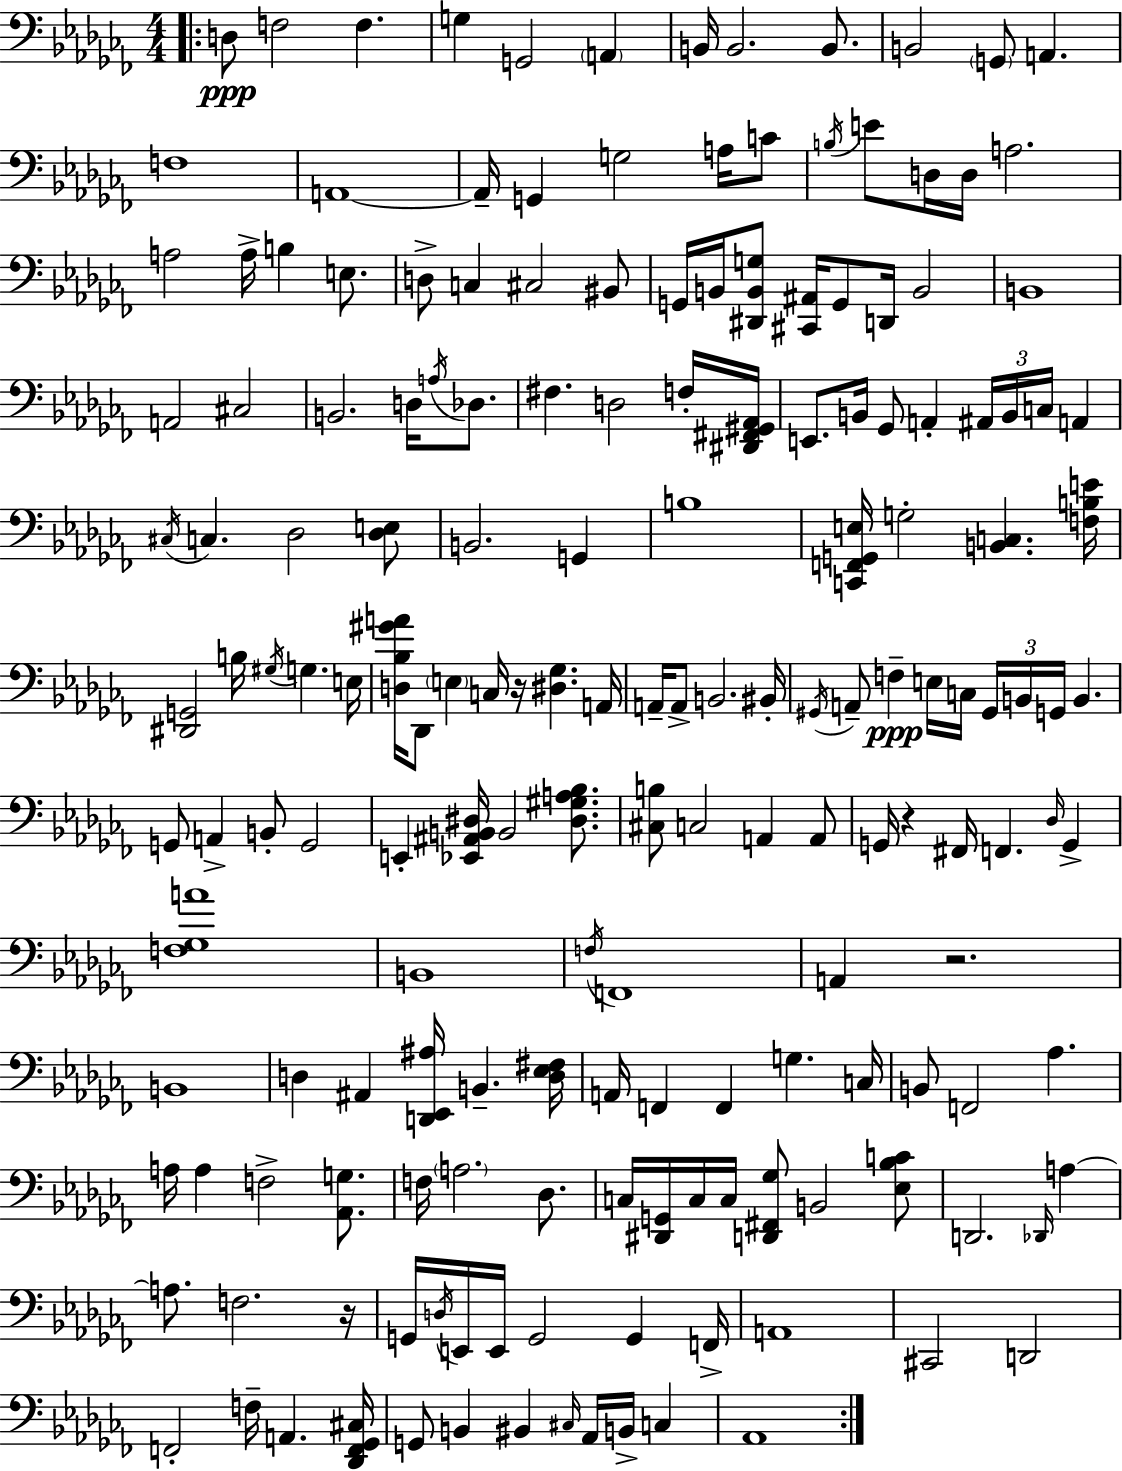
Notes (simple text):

D3/e F3/h F3/q. G3/q G2/h A2/q B2/s B2/h. B2/e. B2/h G2/e A2/q. F3/w A2/w A2/s G2/q G3/h A3/s C4/e {B3/s} E4/e D3/s D3/s A3/h. A3/h A3/s B3/q E3/e. D3/e C3/q C#3/h B#2/e G2/s B2/s [D#2,B2,G3]/e [C#2,A#2]/s G2/e D2/s B2/h B2/w A2/h C#3/h B2/h. D3/s {A3/s} Db3/e. F#3/q. D3/h F3/s [D#2,F#2,G#2,Ab2]/s E2/e. B2/s Gb2/e A2/q 3(A#2/s B2/s C3/s) A2/q {C#3/s} C3/q. Db3/h [Db3,E3]/e B2/h. G2/q B3/w [C2,F2,G2,E3]/s G3/h [B2,C3]/q. [F3,B3,E4]/s [D#2,G2]/h B3/s {G#3/s} G3/q. E3/s [D3,Bb3,G#4,A4]/s Db2/e E3/q C3/s R/s [D#3,Gb3]/q. A2/s A2/s A2/e B2/h. B#2/s {G#2/s} A2/e F3/q E3/s C3/s 3(G#2/s B2/s G2/s) B2/q. G2/e A2/q B2/e G2/h E2/q [Eb2,A#2,B2,D#3]/s B2/h [D#3,G#3,A3,Bb3]/e. [C#3,B3]/e C3/h A2/q A2/e G2/s R/q F#2/s F2/q. {Db3/s} G2/q [F3,Gb3,A4]/w B2/w {F3/s} F2/w A2/q R/h. B2/w D3/q A#2/q [D2,Eb2,A#3]/s B2/q. [D3,Eb3,F#3]/s A2/s F2/q F2/q G3/q. C3/s B2/e F2/h Ab3/q. A3/s A3/q F3/h [Ab2,G3]/e. F3/s A3/h. Db3/e. C3/s [D#2,G2]/s C3/s C3/s [D2,F#2,Gb3]/e B2/h [Eb3,Bb3,C4]/e D2/h. {Db2/s} A3/q A3/e. F3/h. R/s G2/s {D3/s} E2/s E2/s G2/h G2/q F2/s A2/w C#2/h D2/h F2/h F3/s A2/q. [Db2,F2,Gb2,C#3]/s G2/e B2/q B#2/q {C#3/s} Ab2/s B2/s C3/q Ab2/w